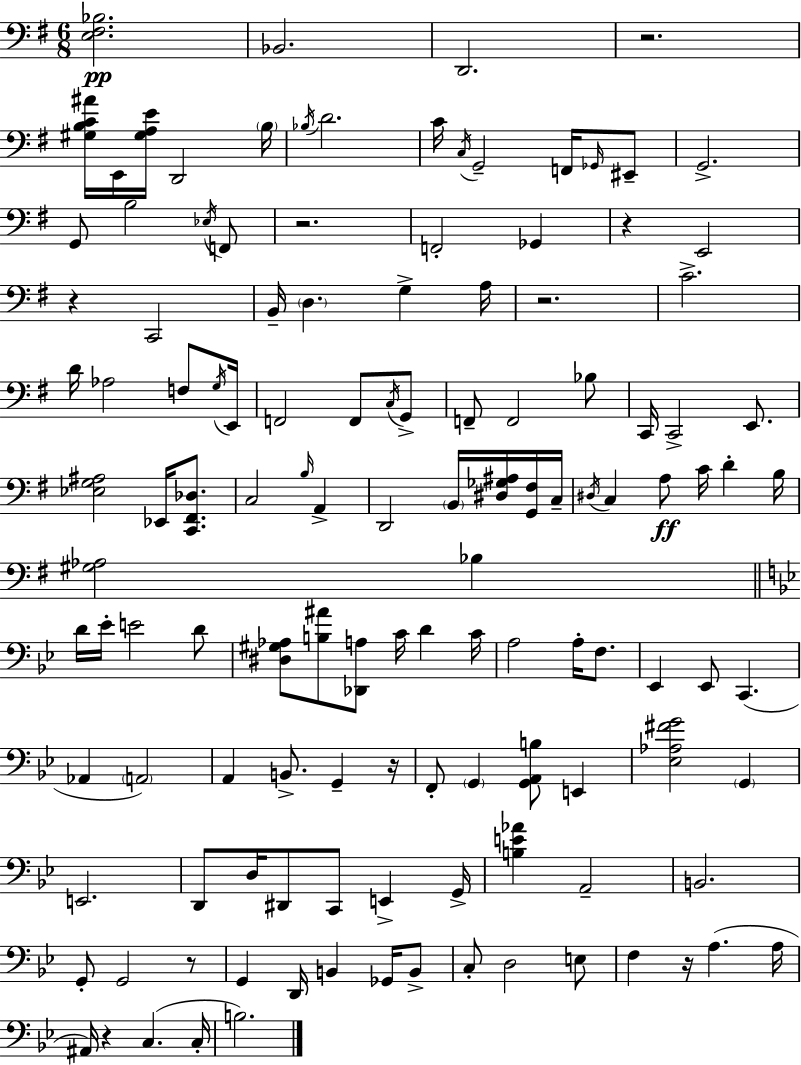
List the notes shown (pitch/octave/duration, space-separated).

[E3,F#3,Bb3]/h. Bb2/h. D2/h. R/h. [G#3,B3,C4,A#4]/s E2/s [G#3,A3,E4]/s D2/h B3/s {Bb3/s} D4/h. C4/s {C3/s} G2/h F2/s {Gb2/s} E#2/e G2/h. G2/e B3/h {Eb3/s} F2/e R/h. F2/h Gb2/q R/q E2/h R/q C2/h B2/s D3/q. G3/q A3/s R/h. C4/h. D4/s Ab3/h F3/e {G3/s} E2/s F2/h F2/e {C3/s} G2/e F2/e F2/h Bb3/e C2/s C2/h E2/e. [Eb3,G3,A#3]/h Eb2/s [C2,F#2,Db3]/e. C3/h {B3/s} A2/q D2/h B2/s [D#3,Gb3,A#3]/s [G2,F#3]/s C3/s {D#3/s} C3/q A3/e C4/s D4/q B3/s [G#3,Ab3]/h Bb3/q D4/s Eb4/s E4/h D4/e [D#3,G#3,Ab3]/e [B3,A#4]/e [Db2,A3]/e C4/s D4/q C4/s A3/h A3/s F3/e. Eb2/q Eb2/e C2/q. Ab2/q A2/h A2/q B2/e. G2/q R/s F2/e G2/q [G2,A2,B3]/e E2/q [Eb3,Ab3,F#4,G4]/h G2/q E2/h. D2/e D3/s D#2/e C2/e E2/q G2/s [B3,E4,Ab4]/q A2/h B2/h. G2/e G2/h R/e G2/q D2/s B2/q Gb2/s B2/e C3/e D3/h E3/e F3/q R/s A3/q. A3/s A#2/s R/q C3/q. C3/s B3/h.